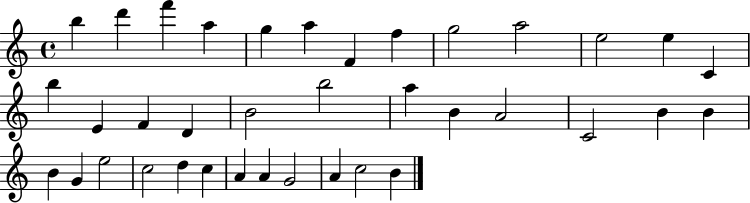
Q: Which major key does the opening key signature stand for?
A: C major